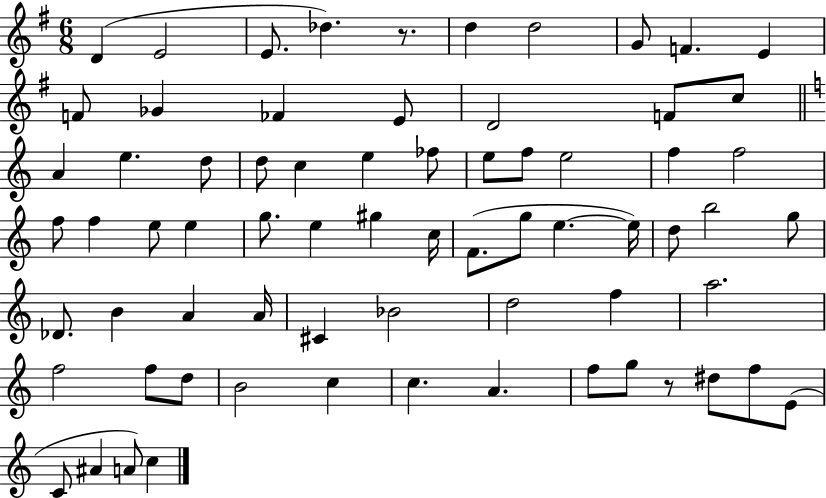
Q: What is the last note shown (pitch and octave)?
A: C5